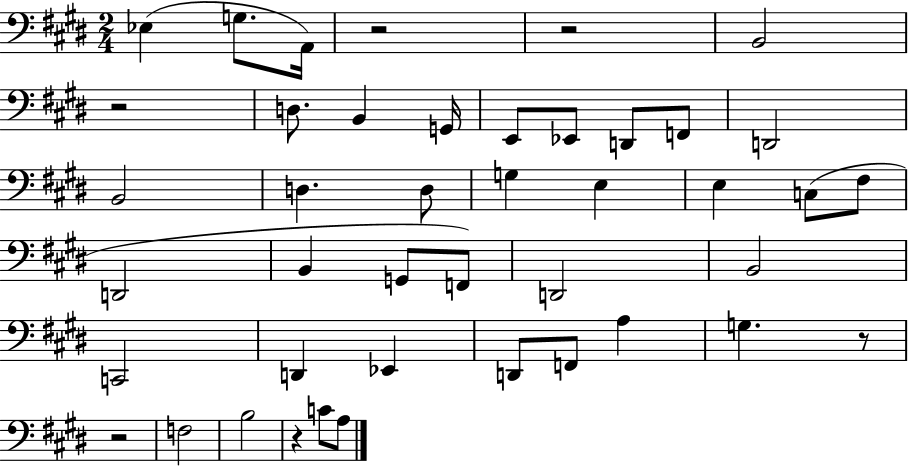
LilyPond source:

{
  \clef bass
  \numericTimeSignature
  \time 2/4
  \key e \major
  ees4( g8. a,16) | r2 | r2 | b,2 | \break r2 | d8. b,4 g,16 | e,8 ees,8 d,8 f,8 | d,2 | \break b,2 | d4. d8 | g4 e4 | e4 c8( fis8 | \break d,2 | b,4 g,8 f,8) | d,2 | b,2 | \break c,2 | d,4 ees,4 | d,8 f,8 a4 | g4. r8 | \break r2 | f2 | b2 | r4 c'8 a8 | \break \bar "|."
}